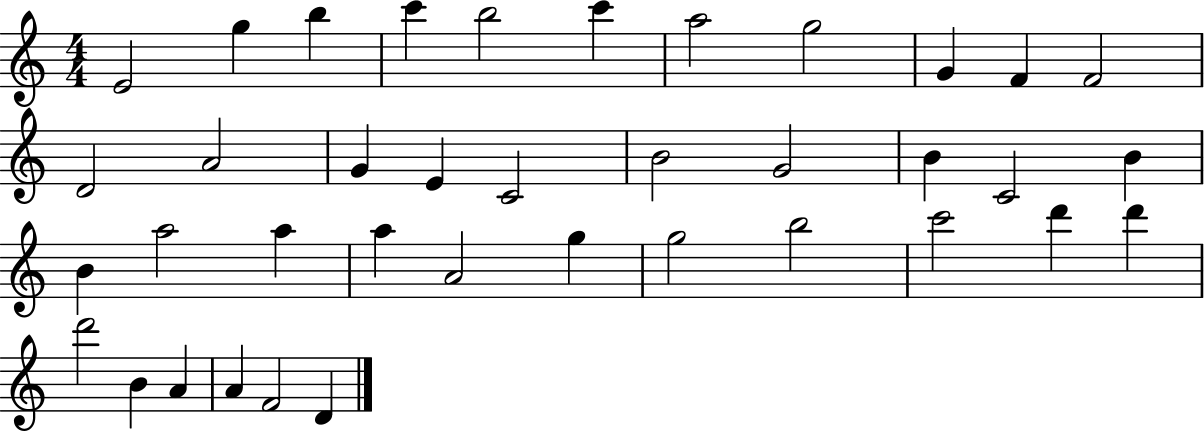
E4/h G5/q B5/q C6/q B5/h C6/q A5/h G5/h G4/q F4/q F4/h D4/h A4/h G4/q E4/q C4/h B4/h G4/h B4/q C4/h B4/q B4/q A5/h A5/q A5/q A4/h G5/q G5/h B5/h C6/h D6/q D6/q D6/h B4/q A4/q A4/q F4/h D4/q